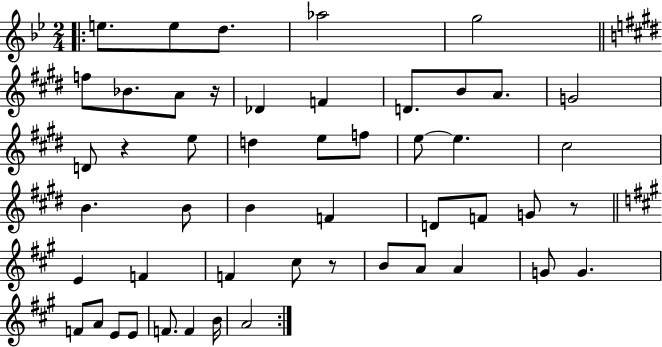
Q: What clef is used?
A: treble